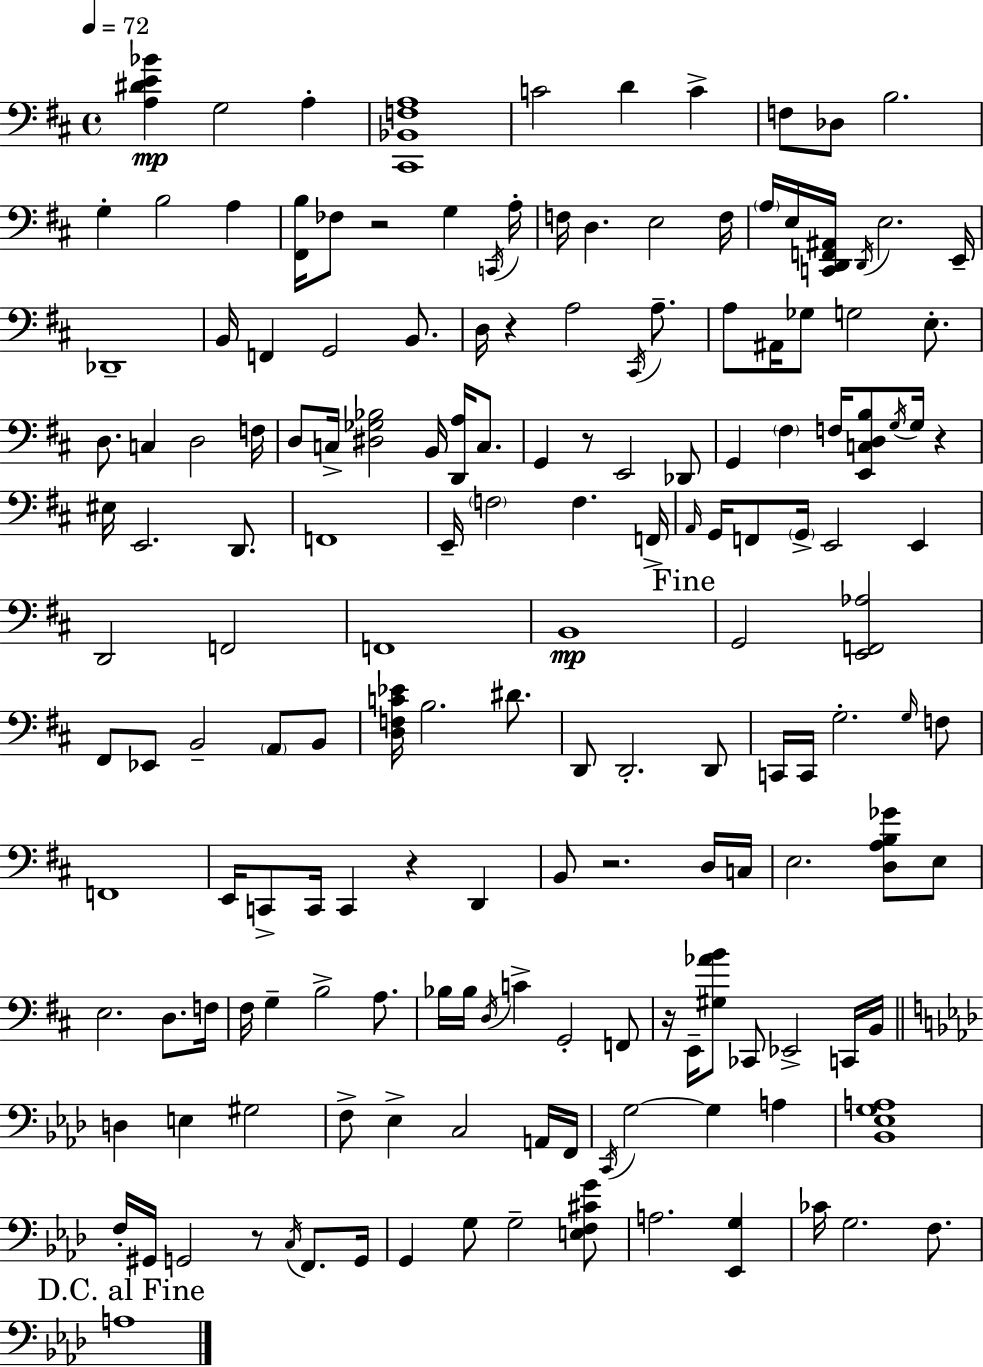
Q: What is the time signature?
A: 4/4